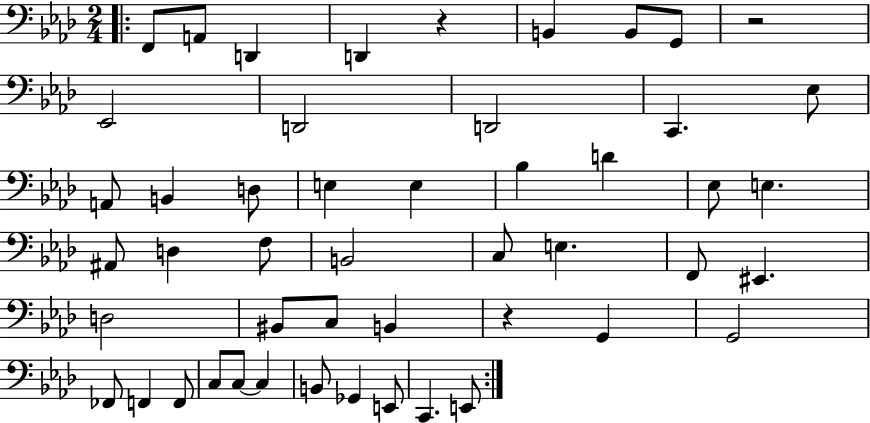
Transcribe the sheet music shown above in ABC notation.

X:1
T:
M:2/4
L:1/8
K:Ab clef=bass
|: F,, =A,, =D,,2 | =D,,2 z2 | =B,,2 =B,, G,, | z4 |
E,,4 | =D,,4 | =D,,4 | C,,3 E, |
=A,, =B,,2 =D, | =E,2 =E,2 | B,2 =D2 | E, =E,3 |
^A,, =D,2 F, | =B,,4 | C, =E,3 | F,, ^E,,3 |
=D,4 | ^B,, C, =B,,2 | z2 G,,2 | G,,4 |
_F,, =F,,2 =F,, | C, C,- C,2 | =B,, _G,,2 =E,, | C,,3 =E,, :|